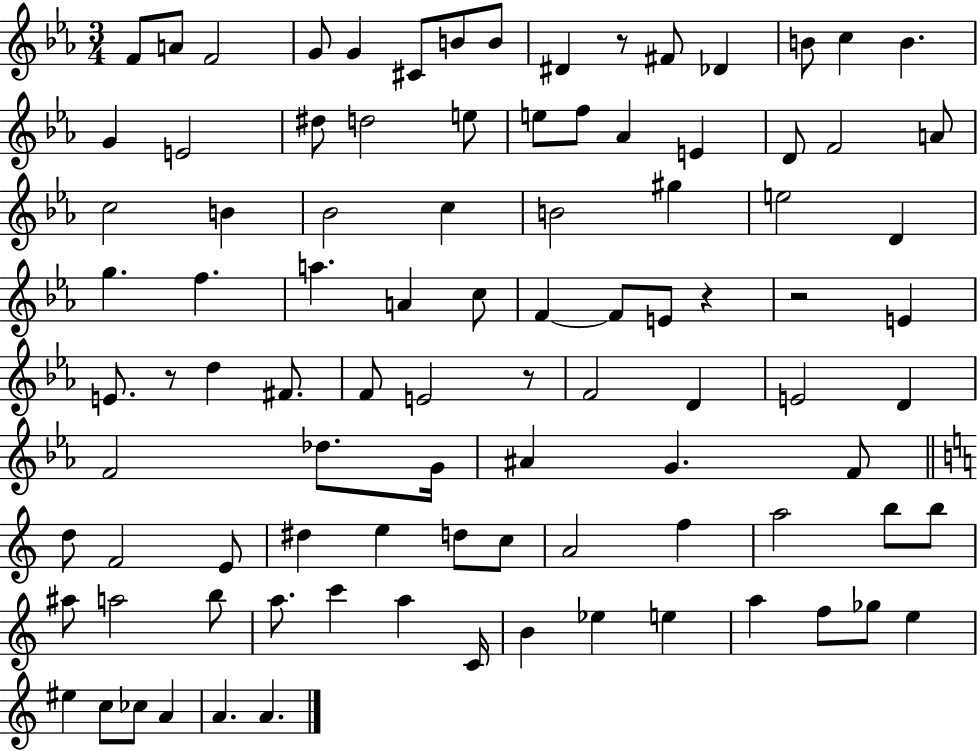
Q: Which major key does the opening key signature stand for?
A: Eb major